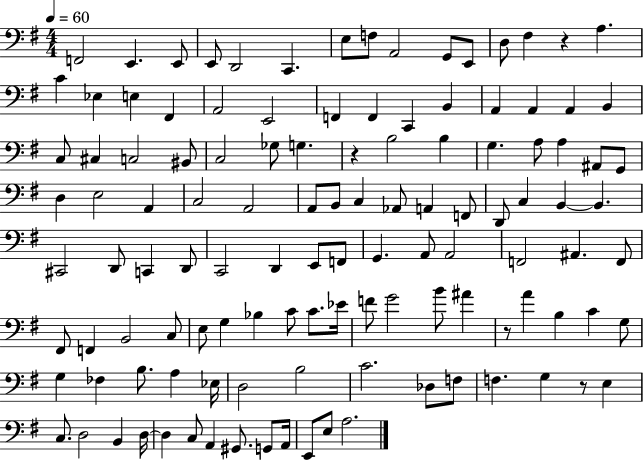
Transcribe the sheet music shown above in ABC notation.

X:1
T:
M:4/4
L:1/8
Q:1/4=60
K:G clef=bass
=F,,4 E,,3 E,, | E,, D,,4 C,,3 | E, =F, A,,4 G,, E,, | D, F,2 z2 A,3 |
C2 _E,2 =E,2 F,,2 | A,,4 E,,4 | =F,,2 =F,,2 C,,2 B,,2 | A,,2 A,,2 A,,2 B,,2 |
C, ^C,2 =C,4 ^B,, | C,4 _G, =G,3 | z2 B,4 B,2 | G,3 A, A,2 ^A,, G,, |
D,2 E,4 A,,2 | C,4 A,,4 | A,, B,, C,2 _A,, =A,,2 =F,, | D,, C,2 B,,2- B,,3 |
^C,,4 D,, =C,,2 D,, | C,,4 D,,2 E,, =F,, | G,,3 A,, A,,4 | =F,,4 ^A,,3 =F,, |
F,, =F,,2 B,,4 C, | E, G,2 _B,2 C C3/2 _E/2 | =F G4 B ^A2 | z A2 B,2 C2 G, |
G,2 _F,2 B,3/2 A,2 _E,/2 | D,4 B,4 | C6 _D, =F, | =F,3 G,2 z E,2 |
C,3/2 D,4 B,,2 D,/2- | D,2 C, A,,2 ^G,,3/2 =G,, A,,/2 | E,, E, A,6 |]